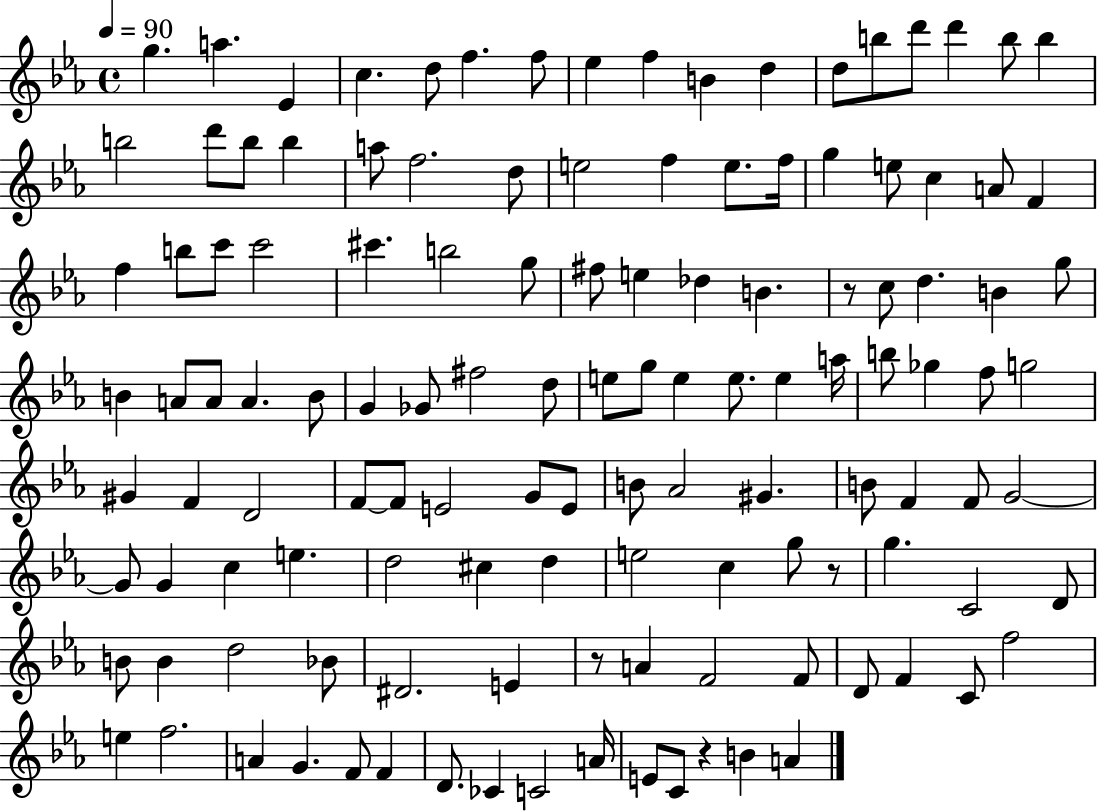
G5/q. A5/q. Eb4/q C5/q. D5/e F5/q. F5/e Eb5/q F5/q B4/q D5/q D5/e B5/e D6/e D6/q B5/e B5/q B5/h D6/e B5/e B5/q A5/e F5/h. D5/e E5/h F5/q E5/e. F5/s G5/q E5/e C5/q A4/e F4/q F5/q B5/e C6/e C6/h C#6/q. B5/h G5/e F#5/e E5/q Db5/q B4/q. R/e C5/e D5/q. B4/q G5/e B4/q A4/e A4/e A4/q. B4/e G4/q Gb4/e F#5/h D5/e E5/e G5/e E5/q E5/e. E5/q A5/s B5/e Gb5/q F5/e G5/h G#4/q F4/q D4/h F4/e F4/e E4/h G4/e E4/e B4/e Ab4/h G#4/q. B4/e F4/q F4/e G4/h G4/e G4/q C5/q E5/q. D5/h C#5/q D5/q E5/h C5/q G5/e R/e G5/q. C4/h D4/e B4/e B4/q D5/h Bb4/e D#4/h. E4/q R/e A4/q F4/h F4/e D4/e F4/q C4/e F5/h E5/q F5/h. A4/q G4/q. F4/e F4/q D4/e. Cb4/q C4/h A4/s E4/e C4/e R/q B4/q A4/q